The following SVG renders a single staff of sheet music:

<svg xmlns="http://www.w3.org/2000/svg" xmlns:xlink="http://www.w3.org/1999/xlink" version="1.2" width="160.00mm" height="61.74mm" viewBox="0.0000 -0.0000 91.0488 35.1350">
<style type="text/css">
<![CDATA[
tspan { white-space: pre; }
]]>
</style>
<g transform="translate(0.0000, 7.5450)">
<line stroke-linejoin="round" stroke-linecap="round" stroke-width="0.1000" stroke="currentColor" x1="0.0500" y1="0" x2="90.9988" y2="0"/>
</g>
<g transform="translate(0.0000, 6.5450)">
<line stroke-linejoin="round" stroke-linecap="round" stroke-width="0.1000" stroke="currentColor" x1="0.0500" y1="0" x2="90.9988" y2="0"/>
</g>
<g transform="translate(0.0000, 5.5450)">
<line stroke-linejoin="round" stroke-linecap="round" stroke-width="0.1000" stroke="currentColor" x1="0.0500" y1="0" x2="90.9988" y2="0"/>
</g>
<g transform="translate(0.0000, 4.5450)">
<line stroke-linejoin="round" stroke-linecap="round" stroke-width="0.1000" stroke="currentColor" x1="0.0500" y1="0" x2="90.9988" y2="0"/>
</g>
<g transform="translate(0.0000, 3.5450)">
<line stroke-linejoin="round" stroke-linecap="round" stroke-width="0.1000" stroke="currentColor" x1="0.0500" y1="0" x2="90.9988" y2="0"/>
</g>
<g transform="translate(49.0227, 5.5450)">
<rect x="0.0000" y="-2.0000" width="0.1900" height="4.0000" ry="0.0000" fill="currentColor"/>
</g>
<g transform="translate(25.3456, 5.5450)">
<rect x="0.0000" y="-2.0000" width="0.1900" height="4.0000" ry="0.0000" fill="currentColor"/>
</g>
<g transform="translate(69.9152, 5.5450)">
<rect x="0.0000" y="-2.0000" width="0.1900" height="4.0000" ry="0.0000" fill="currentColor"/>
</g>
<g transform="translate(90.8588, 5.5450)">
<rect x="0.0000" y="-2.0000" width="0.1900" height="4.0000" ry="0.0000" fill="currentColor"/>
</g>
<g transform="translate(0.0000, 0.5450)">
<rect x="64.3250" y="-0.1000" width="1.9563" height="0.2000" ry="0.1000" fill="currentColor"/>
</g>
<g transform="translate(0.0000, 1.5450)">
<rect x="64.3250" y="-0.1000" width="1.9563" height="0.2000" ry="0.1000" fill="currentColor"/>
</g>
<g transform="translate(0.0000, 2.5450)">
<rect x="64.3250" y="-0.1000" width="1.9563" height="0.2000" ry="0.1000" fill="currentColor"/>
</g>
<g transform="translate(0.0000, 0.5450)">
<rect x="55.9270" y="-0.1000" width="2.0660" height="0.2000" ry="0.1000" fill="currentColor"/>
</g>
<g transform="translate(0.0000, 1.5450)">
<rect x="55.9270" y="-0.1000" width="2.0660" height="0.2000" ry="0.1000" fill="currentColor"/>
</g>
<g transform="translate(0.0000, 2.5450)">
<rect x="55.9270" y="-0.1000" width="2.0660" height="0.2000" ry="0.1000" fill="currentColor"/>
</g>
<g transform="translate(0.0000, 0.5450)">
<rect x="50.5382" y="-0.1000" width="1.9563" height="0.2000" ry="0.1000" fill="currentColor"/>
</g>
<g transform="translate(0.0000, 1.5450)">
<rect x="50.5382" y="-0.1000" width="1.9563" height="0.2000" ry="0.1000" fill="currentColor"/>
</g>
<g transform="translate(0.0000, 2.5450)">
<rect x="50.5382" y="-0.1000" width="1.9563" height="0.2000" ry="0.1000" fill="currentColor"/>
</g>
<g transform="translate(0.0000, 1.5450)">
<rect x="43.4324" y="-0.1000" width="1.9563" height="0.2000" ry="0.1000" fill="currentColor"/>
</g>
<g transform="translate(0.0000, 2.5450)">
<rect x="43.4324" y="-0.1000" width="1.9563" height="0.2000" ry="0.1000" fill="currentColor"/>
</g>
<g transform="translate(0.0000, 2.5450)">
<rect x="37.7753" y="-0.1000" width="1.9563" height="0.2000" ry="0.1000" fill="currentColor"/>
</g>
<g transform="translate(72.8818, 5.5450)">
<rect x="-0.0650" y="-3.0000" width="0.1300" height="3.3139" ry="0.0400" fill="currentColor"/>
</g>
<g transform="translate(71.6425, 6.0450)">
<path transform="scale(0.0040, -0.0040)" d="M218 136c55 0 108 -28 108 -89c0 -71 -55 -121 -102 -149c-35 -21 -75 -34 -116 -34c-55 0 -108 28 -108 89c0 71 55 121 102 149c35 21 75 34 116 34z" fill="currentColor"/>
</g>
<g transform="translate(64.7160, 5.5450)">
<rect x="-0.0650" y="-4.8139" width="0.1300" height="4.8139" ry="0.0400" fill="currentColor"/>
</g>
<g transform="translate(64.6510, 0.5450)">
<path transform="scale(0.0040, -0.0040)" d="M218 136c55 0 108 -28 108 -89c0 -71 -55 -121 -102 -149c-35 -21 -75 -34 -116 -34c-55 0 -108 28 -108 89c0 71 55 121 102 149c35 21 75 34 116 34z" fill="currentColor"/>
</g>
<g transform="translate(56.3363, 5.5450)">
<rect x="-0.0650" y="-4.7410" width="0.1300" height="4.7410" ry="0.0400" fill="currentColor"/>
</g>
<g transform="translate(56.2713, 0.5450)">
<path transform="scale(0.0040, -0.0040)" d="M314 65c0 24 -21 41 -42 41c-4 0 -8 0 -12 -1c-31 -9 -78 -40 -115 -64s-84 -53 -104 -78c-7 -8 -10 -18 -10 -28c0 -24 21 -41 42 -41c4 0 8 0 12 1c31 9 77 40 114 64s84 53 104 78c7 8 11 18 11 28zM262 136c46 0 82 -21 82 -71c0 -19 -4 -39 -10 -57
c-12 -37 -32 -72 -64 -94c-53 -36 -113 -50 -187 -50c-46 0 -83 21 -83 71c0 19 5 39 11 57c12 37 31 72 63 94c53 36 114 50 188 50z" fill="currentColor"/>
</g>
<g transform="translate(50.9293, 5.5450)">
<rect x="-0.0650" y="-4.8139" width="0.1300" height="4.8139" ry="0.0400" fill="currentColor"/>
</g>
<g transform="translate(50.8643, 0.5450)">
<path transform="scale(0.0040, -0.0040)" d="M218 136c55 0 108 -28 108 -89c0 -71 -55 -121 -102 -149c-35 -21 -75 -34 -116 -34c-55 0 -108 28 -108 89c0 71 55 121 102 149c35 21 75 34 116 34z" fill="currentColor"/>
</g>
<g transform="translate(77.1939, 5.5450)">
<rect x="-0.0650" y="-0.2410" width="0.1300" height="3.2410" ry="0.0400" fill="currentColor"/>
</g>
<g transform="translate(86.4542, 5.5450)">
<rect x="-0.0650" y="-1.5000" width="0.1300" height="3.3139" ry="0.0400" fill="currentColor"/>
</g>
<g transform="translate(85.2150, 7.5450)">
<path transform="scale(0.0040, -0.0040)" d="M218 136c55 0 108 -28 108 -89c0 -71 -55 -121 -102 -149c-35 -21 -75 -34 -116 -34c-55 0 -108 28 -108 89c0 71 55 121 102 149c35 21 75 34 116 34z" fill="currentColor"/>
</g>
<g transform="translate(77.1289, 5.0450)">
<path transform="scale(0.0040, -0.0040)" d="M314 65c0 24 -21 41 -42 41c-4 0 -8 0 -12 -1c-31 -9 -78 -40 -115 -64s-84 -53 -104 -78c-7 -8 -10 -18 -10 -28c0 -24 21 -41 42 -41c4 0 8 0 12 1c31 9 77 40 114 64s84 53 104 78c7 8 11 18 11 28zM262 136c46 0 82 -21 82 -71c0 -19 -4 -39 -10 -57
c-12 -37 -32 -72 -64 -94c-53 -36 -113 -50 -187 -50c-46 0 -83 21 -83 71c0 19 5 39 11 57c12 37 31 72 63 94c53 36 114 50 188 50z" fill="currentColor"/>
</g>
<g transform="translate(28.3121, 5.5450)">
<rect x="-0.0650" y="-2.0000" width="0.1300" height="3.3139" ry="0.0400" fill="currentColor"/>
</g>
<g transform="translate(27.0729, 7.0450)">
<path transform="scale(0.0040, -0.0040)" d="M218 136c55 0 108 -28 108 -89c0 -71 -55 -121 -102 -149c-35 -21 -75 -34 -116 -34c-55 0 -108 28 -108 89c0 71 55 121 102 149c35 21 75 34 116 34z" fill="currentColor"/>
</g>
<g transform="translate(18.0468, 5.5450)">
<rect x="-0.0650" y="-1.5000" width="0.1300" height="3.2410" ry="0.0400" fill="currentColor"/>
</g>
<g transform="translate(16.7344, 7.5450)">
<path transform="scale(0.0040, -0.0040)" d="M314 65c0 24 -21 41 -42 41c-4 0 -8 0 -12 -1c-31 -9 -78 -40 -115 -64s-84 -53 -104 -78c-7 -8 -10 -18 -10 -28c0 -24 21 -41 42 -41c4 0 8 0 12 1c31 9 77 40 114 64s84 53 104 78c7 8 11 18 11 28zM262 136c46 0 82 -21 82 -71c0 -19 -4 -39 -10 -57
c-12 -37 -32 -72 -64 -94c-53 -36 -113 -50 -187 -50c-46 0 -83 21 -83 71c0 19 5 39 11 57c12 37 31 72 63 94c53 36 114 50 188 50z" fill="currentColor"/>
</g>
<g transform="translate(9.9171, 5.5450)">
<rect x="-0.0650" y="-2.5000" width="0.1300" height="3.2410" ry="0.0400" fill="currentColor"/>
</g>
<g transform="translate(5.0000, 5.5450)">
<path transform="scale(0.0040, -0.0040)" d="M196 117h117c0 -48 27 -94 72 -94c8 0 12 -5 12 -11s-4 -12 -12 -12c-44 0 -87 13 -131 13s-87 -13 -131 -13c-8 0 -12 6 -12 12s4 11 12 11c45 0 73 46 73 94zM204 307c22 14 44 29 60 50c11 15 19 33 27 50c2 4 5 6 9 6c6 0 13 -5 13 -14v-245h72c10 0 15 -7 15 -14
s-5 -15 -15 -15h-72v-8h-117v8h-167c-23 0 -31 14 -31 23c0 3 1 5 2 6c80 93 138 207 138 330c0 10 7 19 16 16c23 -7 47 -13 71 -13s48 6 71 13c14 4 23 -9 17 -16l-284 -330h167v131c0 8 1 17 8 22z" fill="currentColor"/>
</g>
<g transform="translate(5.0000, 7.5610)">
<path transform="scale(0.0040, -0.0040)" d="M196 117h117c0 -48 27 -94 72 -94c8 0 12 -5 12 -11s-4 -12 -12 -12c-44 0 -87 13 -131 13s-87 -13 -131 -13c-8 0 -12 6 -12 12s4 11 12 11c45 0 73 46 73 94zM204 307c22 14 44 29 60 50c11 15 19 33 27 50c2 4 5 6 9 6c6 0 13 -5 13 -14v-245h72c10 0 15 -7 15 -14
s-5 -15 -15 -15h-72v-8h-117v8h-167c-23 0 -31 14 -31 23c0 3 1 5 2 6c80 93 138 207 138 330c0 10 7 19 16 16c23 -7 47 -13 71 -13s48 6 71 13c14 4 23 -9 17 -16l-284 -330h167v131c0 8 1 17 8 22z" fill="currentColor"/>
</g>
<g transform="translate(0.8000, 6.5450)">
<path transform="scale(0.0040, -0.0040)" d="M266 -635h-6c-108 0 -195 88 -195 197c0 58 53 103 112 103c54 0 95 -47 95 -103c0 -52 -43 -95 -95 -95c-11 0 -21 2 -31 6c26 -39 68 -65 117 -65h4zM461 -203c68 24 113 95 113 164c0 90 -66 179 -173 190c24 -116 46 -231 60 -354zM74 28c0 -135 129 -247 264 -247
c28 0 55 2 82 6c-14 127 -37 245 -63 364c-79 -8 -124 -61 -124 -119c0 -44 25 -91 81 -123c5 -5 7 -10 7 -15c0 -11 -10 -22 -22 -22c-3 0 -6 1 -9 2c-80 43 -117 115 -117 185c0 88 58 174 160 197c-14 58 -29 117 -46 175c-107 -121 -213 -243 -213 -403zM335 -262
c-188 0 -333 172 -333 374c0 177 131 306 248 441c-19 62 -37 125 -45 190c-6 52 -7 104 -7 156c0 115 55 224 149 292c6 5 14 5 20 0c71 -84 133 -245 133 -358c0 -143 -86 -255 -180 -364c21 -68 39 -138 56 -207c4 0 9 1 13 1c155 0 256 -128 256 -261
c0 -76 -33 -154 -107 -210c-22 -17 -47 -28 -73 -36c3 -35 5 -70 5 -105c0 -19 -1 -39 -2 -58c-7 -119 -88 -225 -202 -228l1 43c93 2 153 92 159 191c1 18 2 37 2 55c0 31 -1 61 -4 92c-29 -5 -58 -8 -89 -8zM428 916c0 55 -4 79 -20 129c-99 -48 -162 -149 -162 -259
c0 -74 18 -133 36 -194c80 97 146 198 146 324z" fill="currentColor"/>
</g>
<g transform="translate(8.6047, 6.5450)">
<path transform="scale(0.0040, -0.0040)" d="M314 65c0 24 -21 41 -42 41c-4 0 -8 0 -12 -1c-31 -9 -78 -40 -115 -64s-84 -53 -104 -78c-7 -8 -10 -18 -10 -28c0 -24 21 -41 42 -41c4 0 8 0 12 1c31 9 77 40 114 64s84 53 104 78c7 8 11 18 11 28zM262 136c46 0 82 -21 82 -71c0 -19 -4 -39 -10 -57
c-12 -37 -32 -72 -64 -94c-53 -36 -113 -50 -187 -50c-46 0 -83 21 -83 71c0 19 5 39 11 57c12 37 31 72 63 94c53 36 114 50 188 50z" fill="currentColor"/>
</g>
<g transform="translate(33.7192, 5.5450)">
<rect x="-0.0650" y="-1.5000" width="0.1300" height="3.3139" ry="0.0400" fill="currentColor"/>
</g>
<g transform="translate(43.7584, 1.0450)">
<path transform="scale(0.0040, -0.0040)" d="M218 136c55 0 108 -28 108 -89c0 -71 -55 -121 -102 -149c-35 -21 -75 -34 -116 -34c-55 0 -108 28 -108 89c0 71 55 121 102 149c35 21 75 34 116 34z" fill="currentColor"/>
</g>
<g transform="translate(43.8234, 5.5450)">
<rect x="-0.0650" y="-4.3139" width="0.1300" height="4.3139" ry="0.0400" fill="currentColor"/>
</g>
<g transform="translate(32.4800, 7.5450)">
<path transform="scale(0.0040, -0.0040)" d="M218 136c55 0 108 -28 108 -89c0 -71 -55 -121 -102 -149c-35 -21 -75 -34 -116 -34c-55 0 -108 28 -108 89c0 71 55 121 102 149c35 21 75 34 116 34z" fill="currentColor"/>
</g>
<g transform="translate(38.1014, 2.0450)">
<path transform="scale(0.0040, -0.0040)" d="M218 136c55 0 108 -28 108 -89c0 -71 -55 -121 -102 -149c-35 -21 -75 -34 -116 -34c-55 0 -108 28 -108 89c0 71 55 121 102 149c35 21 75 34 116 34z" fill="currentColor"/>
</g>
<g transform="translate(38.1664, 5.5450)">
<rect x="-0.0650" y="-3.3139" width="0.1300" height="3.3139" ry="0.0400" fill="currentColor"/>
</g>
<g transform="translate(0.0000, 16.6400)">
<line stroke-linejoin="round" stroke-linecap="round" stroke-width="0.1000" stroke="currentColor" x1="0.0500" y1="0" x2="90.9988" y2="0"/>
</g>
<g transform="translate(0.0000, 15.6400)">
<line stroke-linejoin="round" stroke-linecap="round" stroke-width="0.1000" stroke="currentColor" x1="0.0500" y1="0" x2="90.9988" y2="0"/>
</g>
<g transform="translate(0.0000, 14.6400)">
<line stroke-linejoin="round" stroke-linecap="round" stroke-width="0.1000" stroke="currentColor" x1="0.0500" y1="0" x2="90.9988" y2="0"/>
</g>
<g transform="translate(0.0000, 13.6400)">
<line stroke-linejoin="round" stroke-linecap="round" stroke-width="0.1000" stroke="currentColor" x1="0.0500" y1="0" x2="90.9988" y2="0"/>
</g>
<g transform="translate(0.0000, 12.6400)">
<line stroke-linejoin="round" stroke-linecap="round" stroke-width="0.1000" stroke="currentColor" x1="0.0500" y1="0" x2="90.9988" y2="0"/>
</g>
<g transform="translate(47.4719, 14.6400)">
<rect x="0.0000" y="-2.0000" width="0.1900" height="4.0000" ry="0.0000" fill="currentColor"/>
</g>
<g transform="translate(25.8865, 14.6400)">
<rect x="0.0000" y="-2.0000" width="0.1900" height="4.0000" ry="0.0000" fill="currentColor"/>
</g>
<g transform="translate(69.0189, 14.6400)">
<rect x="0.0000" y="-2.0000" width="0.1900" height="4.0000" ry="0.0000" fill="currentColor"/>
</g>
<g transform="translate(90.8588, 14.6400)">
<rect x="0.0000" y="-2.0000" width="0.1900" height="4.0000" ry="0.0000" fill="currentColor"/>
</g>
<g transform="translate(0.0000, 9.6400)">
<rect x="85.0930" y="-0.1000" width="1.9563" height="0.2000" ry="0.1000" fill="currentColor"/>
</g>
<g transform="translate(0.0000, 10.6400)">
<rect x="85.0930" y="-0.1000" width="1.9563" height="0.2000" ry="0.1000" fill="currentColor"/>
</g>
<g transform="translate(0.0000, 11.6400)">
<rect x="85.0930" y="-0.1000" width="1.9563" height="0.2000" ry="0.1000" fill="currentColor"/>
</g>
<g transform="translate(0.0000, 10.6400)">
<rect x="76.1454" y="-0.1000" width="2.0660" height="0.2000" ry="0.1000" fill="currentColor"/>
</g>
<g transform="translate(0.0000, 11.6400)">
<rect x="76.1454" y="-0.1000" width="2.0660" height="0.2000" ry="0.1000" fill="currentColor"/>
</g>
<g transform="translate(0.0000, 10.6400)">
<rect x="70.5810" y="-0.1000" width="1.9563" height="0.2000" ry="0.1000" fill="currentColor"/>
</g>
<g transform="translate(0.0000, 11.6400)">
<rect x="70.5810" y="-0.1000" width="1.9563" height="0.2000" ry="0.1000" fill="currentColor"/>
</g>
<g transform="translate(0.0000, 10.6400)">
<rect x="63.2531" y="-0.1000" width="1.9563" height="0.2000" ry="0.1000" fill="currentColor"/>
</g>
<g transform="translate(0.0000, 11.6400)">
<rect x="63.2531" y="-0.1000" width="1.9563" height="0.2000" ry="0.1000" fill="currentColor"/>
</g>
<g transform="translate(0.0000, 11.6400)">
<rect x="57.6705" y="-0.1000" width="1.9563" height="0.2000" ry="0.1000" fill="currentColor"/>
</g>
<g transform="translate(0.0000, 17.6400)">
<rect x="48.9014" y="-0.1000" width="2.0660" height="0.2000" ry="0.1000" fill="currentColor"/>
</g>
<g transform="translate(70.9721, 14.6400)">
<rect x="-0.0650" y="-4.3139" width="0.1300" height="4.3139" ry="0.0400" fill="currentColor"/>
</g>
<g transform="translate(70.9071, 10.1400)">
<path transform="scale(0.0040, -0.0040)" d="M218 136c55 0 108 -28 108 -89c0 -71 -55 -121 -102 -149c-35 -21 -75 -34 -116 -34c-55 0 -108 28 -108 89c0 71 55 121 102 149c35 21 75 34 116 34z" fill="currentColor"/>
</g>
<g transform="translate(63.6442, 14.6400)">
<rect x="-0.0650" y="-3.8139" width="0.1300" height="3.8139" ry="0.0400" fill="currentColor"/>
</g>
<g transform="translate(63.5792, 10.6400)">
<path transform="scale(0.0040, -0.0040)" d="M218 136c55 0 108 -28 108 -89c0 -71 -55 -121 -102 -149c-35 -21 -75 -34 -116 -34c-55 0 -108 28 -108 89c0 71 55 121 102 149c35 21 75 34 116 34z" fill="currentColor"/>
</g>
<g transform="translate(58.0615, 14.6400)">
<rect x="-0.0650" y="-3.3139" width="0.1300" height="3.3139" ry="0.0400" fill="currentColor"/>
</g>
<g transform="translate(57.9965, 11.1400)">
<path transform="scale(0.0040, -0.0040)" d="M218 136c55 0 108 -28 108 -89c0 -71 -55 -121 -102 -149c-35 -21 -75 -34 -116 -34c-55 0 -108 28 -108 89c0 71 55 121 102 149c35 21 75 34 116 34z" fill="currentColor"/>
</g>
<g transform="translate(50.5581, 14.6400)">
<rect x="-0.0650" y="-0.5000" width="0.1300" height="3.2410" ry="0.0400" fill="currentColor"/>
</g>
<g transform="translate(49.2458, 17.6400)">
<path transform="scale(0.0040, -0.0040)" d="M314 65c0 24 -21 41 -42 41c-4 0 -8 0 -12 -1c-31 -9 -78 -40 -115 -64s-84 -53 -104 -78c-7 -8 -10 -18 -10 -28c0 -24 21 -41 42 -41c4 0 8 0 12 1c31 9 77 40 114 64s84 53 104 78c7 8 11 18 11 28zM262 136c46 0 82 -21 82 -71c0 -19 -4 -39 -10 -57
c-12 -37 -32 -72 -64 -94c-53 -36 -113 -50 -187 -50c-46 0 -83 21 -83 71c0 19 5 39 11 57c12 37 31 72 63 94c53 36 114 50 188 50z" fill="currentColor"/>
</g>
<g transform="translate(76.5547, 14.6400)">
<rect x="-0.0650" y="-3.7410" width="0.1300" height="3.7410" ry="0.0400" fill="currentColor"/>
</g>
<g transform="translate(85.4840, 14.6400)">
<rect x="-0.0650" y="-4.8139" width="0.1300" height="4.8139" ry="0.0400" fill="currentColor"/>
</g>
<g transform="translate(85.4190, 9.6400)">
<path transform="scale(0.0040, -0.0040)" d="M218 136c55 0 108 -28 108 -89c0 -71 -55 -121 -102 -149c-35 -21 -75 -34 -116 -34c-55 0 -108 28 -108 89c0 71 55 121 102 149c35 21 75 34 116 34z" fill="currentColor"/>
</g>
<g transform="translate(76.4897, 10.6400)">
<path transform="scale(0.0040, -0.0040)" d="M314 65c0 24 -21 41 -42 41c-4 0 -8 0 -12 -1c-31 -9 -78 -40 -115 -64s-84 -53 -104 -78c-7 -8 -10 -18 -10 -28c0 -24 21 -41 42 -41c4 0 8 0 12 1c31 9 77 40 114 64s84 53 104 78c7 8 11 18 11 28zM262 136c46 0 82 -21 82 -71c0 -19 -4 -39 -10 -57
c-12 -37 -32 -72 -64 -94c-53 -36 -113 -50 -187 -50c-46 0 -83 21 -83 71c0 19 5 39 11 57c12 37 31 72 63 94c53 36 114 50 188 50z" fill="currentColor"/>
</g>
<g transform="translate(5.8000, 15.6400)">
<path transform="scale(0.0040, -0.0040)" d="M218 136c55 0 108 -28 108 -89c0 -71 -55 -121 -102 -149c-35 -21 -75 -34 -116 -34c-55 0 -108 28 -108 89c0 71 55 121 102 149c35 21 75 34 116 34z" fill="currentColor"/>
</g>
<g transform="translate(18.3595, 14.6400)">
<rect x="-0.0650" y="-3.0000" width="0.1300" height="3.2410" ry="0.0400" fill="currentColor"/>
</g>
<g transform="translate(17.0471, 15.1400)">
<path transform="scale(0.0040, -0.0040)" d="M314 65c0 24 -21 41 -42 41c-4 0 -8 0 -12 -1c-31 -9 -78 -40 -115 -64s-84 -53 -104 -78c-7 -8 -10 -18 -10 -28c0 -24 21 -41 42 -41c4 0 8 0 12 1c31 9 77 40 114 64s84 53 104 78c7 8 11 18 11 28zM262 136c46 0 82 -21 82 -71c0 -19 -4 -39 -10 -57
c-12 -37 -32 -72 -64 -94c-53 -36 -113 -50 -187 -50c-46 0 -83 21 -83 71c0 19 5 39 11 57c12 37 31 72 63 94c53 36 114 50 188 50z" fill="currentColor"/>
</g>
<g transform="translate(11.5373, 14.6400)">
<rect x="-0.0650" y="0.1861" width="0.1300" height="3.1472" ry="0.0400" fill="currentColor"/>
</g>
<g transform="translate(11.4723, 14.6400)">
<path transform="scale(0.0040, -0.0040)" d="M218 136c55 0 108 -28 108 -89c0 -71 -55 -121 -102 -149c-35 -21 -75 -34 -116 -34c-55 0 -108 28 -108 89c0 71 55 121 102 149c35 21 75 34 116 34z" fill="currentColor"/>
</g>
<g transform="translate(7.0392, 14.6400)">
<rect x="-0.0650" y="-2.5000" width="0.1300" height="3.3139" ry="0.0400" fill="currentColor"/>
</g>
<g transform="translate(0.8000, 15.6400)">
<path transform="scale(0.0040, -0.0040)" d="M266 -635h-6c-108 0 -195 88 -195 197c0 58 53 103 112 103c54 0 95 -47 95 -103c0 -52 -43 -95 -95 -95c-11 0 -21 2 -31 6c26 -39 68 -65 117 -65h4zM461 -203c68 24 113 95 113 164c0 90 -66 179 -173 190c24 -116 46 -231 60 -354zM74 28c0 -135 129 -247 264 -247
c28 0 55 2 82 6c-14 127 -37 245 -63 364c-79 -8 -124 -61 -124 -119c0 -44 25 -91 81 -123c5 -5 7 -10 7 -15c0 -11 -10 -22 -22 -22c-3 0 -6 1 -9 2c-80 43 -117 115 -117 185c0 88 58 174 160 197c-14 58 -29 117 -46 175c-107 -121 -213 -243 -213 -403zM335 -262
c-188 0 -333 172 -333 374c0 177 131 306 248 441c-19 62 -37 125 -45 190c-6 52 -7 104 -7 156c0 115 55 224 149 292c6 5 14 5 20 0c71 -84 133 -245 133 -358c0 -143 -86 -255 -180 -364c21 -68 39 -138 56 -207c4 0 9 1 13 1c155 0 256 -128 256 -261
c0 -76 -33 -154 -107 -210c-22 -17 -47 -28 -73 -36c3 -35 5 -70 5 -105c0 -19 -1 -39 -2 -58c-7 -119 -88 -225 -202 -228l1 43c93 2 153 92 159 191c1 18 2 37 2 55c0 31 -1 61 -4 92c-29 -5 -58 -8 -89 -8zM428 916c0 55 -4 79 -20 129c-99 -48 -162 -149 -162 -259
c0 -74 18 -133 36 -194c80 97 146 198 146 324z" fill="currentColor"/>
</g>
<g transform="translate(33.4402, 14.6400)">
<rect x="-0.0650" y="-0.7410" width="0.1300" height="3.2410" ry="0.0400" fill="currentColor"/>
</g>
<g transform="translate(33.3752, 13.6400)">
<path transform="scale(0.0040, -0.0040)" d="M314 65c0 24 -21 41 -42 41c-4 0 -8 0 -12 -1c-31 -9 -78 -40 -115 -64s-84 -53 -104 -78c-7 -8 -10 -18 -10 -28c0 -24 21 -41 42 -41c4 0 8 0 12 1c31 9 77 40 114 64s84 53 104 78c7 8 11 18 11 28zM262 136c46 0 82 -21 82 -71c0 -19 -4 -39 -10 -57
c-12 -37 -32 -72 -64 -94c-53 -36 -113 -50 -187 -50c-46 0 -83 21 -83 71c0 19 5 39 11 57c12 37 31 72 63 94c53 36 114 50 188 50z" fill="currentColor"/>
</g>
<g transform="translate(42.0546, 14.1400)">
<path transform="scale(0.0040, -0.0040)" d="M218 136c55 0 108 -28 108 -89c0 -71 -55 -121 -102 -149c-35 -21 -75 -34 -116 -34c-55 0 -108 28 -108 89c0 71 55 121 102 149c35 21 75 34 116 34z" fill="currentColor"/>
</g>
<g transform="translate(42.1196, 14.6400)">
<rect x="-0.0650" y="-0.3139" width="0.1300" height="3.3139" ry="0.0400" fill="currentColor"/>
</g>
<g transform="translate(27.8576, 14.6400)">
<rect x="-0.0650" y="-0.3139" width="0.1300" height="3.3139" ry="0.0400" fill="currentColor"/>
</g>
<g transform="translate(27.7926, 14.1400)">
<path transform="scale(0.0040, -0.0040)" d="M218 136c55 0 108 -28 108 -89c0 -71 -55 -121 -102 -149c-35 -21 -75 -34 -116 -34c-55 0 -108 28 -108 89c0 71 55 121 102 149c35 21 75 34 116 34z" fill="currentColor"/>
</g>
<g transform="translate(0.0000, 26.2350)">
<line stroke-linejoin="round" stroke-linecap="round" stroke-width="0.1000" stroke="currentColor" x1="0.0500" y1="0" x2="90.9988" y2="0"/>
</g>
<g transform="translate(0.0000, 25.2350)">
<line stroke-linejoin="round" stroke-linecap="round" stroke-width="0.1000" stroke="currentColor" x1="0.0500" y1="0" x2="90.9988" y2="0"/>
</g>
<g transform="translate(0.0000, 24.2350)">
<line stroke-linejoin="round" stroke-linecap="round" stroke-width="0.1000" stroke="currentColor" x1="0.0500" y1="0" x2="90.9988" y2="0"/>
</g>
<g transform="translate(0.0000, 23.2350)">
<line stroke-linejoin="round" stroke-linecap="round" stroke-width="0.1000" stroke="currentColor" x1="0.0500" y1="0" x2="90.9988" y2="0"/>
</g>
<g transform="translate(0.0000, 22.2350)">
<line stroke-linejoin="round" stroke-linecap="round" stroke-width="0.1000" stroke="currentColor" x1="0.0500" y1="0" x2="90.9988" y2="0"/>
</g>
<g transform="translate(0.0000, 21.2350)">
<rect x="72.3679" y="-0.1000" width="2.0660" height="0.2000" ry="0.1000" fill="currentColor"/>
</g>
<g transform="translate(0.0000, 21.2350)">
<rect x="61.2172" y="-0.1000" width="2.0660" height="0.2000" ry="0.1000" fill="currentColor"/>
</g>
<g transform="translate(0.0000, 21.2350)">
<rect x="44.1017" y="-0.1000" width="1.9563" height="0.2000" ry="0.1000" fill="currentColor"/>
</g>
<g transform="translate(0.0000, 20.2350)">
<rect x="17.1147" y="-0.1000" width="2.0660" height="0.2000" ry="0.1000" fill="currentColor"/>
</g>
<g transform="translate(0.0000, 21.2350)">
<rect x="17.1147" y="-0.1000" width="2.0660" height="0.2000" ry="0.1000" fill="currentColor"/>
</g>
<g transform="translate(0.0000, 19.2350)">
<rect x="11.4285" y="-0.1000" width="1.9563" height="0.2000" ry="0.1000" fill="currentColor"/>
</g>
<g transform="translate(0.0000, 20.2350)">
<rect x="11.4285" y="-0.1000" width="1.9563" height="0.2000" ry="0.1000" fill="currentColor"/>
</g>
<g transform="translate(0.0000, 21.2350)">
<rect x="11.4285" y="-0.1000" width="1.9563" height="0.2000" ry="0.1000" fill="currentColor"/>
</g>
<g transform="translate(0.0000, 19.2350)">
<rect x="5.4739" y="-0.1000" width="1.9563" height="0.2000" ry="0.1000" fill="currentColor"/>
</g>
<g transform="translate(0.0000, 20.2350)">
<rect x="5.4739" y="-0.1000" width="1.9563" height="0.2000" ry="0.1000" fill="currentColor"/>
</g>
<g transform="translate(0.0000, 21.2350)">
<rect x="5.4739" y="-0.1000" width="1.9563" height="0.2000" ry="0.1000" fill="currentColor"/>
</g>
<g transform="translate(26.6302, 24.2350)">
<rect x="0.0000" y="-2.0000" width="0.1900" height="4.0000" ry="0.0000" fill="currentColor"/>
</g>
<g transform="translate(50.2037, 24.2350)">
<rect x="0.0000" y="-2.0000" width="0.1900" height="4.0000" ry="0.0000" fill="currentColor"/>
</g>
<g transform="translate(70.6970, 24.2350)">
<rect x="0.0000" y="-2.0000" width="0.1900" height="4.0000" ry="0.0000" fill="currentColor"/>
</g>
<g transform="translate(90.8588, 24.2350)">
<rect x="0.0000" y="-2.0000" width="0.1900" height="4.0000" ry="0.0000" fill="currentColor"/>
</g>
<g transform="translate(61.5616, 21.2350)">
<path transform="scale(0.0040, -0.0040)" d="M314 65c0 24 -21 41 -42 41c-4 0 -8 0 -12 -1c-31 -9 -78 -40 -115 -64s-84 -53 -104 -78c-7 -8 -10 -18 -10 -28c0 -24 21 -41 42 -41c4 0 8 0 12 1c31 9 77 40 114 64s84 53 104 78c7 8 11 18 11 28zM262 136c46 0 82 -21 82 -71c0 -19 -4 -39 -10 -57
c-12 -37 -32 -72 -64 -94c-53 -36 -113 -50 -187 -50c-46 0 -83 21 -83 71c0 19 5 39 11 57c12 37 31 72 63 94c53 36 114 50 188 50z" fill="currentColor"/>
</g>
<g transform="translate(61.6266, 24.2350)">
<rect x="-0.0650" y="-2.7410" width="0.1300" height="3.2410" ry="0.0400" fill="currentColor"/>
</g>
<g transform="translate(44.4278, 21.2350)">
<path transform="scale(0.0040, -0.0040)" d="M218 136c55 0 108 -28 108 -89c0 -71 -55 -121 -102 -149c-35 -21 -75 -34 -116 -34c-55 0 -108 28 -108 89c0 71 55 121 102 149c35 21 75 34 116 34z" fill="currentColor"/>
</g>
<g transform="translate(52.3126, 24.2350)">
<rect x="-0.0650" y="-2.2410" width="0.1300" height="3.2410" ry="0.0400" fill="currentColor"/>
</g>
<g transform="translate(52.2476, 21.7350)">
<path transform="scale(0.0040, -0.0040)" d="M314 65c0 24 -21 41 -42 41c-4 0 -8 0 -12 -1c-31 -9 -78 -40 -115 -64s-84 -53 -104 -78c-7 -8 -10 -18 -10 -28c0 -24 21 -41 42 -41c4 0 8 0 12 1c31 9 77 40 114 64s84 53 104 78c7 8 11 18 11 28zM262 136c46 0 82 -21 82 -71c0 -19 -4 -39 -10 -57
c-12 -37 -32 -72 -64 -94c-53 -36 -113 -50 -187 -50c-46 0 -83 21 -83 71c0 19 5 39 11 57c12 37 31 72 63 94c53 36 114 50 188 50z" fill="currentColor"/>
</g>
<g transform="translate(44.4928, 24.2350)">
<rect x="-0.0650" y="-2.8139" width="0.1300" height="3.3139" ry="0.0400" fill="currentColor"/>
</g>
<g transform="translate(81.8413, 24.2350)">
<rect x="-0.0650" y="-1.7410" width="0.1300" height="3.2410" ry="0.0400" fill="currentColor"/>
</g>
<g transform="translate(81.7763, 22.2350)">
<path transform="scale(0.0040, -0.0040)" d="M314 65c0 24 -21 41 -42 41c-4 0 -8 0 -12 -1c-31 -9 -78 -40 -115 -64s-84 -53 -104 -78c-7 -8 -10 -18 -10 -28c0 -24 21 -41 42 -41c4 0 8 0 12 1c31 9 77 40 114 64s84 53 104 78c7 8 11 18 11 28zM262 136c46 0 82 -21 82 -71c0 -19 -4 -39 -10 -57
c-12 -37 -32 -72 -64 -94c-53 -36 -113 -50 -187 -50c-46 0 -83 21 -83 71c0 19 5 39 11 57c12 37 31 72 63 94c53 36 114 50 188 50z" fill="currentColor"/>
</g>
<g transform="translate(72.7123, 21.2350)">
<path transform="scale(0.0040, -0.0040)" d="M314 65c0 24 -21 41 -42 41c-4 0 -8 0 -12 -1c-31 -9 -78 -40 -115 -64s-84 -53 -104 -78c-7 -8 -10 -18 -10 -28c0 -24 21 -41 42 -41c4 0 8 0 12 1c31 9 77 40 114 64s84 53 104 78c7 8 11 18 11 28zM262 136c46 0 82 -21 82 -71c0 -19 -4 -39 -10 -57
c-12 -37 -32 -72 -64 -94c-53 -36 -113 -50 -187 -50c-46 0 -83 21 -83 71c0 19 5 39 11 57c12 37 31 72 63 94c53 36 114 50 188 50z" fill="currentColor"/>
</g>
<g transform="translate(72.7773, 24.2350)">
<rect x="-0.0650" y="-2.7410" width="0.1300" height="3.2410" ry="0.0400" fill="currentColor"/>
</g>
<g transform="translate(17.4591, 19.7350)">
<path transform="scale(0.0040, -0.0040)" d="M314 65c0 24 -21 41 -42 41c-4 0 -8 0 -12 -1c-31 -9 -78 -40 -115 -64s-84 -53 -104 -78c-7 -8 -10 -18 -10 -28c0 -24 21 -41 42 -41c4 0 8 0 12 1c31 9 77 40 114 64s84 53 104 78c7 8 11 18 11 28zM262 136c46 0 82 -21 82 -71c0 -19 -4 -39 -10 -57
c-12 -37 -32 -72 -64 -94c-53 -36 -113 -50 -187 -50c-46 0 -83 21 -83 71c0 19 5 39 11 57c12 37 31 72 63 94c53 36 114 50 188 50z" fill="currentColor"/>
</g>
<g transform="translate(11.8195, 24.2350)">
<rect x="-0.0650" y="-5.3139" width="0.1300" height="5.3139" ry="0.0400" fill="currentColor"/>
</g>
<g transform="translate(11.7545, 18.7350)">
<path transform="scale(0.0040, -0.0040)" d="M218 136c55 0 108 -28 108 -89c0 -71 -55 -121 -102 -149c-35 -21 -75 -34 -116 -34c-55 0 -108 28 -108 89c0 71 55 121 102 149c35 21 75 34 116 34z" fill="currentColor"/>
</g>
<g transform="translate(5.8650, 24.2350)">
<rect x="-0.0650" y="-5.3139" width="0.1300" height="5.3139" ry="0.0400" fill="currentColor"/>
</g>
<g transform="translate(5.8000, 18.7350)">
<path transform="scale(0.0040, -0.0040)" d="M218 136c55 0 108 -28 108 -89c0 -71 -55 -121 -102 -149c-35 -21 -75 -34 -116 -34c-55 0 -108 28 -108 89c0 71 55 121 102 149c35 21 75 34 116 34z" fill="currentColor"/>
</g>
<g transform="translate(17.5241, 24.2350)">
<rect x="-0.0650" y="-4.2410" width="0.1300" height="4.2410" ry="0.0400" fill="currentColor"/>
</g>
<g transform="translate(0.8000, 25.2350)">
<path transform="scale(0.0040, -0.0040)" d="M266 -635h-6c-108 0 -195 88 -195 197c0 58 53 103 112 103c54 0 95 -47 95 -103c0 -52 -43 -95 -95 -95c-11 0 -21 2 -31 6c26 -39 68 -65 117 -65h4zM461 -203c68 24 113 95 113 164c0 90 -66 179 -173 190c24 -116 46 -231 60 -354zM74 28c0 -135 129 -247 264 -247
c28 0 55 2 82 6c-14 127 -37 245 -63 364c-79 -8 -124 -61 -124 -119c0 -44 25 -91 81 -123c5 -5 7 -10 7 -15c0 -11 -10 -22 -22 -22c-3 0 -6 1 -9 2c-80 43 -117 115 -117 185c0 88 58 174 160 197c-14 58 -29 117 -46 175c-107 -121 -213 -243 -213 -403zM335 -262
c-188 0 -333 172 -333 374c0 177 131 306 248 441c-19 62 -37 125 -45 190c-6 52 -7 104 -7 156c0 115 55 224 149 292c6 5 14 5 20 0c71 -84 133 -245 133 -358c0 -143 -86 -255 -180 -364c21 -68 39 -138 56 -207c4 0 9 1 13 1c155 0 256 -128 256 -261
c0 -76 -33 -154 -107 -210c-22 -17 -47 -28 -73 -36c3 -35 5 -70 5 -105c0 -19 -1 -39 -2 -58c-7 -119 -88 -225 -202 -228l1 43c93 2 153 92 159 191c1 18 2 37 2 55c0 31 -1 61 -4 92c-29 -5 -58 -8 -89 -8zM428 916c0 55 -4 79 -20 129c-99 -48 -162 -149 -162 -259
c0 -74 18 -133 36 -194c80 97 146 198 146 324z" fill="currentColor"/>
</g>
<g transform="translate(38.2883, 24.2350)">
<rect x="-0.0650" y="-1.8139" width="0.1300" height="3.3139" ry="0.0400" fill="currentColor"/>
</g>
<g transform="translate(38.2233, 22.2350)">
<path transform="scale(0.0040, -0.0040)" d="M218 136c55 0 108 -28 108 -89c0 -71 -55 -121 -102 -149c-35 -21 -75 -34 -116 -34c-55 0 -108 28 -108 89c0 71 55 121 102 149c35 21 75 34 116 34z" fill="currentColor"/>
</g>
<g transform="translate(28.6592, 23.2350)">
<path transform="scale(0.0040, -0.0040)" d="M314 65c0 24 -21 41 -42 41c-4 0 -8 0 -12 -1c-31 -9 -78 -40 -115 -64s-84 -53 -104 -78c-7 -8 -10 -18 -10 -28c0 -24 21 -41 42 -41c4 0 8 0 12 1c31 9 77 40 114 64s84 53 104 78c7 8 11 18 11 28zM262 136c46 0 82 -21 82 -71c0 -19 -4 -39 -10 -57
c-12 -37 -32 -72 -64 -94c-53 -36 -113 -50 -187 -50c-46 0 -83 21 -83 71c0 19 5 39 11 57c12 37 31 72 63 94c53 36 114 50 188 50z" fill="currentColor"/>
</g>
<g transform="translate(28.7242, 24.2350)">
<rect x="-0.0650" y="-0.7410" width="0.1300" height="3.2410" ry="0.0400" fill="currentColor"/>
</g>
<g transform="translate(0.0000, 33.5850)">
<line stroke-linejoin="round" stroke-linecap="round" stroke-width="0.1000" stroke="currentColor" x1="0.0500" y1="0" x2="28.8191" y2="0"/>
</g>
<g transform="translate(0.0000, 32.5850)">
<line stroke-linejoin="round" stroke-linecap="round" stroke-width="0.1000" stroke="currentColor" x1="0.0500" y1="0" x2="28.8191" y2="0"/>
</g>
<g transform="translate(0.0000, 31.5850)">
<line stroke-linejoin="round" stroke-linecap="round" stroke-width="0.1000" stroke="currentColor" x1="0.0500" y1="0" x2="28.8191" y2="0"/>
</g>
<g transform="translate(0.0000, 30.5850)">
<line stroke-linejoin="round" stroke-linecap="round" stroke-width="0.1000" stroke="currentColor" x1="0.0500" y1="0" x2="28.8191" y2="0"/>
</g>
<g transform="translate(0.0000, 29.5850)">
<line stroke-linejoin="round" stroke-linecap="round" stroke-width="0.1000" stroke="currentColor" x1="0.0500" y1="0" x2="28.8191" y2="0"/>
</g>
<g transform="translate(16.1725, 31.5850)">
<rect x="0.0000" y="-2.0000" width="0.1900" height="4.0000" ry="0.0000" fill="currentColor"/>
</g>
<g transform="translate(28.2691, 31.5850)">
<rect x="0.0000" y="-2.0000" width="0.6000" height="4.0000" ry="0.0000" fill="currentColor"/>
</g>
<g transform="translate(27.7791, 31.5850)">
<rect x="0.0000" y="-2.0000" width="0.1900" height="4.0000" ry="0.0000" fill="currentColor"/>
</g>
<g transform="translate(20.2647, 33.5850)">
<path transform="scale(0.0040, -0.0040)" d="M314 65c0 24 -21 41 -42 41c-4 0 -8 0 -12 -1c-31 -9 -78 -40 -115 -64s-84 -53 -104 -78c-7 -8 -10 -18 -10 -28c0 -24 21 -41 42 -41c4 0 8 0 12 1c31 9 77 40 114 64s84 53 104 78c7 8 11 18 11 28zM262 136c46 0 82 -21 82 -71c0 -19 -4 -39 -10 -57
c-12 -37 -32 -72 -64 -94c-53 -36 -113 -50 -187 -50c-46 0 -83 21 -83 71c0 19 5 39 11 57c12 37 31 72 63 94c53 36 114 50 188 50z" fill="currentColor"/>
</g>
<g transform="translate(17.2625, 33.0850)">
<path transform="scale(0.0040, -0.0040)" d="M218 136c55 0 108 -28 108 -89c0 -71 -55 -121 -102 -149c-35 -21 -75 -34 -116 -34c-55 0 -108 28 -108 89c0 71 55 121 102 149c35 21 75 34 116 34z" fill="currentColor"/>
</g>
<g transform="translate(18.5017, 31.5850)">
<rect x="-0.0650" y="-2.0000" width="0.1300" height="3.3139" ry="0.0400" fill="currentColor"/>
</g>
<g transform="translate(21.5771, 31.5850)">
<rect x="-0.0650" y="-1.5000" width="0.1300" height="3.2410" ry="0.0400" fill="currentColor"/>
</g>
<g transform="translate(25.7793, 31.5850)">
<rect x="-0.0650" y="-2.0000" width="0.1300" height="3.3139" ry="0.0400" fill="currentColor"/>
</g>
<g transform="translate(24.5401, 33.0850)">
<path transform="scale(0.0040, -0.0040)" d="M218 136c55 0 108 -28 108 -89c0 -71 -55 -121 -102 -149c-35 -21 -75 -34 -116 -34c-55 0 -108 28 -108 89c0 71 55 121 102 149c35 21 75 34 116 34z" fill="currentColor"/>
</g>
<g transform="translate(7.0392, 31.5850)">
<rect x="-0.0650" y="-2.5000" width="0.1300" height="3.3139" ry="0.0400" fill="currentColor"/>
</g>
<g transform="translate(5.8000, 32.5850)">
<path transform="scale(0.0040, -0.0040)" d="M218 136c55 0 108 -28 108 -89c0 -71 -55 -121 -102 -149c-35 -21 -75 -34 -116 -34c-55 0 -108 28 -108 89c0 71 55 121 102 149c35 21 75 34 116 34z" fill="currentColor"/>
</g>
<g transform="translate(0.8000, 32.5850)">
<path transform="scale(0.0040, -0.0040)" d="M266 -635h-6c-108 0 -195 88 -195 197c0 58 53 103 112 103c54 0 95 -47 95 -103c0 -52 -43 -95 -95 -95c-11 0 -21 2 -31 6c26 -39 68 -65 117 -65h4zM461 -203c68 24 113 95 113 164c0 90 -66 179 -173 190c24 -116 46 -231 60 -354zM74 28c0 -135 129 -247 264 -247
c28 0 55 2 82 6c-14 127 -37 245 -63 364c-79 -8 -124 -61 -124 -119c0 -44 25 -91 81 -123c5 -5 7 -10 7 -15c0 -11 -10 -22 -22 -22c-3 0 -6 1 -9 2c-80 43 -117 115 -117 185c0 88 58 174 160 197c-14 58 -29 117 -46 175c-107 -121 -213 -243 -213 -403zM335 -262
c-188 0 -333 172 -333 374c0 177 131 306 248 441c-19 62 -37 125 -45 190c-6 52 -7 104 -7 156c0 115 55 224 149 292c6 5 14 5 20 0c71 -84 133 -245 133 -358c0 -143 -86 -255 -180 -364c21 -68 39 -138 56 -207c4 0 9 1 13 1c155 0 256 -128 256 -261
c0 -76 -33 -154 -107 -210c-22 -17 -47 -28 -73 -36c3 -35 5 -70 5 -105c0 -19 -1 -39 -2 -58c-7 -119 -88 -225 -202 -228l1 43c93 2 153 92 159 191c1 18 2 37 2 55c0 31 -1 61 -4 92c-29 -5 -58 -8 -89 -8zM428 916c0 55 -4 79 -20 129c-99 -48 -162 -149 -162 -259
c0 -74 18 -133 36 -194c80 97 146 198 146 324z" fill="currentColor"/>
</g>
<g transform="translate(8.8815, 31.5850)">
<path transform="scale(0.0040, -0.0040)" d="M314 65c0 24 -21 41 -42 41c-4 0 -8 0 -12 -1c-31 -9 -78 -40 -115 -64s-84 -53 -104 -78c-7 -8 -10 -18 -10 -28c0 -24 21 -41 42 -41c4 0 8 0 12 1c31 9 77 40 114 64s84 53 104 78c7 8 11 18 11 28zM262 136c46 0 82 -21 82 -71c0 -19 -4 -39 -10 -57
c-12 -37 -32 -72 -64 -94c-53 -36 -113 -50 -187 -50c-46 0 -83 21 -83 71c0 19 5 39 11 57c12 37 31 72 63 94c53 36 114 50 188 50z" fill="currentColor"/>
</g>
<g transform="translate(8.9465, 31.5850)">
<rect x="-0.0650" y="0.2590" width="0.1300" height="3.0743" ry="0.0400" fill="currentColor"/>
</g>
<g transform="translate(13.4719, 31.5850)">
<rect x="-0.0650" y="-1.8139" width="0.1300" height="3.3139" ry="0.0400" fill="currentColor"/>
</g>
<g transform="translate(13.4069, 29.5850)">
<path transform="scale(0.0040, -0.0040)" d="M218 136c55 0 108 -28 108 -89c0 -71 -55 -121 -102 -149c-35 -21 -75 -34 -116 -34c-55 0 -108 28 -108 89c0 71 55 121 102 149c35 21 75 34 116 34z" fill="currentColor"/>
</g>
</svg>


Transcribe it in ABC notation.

X:1
T:
M:4/4
L:1/8
K:C
G4 E4 | F2 E2 b2 d'2 | e'2 e'4 e'2 | A2 c4 E2 |
G2 B2 A4 | c2 d4 c2 | C4 b2 c'2 | d'2 c'4 e'2 |
f'2 f'2 d'4 | d4 f2 a2 | g4 a4 | a4 f4 |
G2 B4 f2 | F2 E4 F2 |]